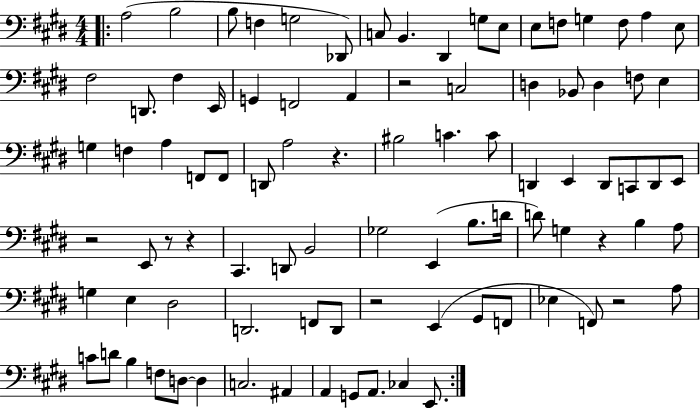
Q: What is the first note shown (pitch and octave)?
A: A3